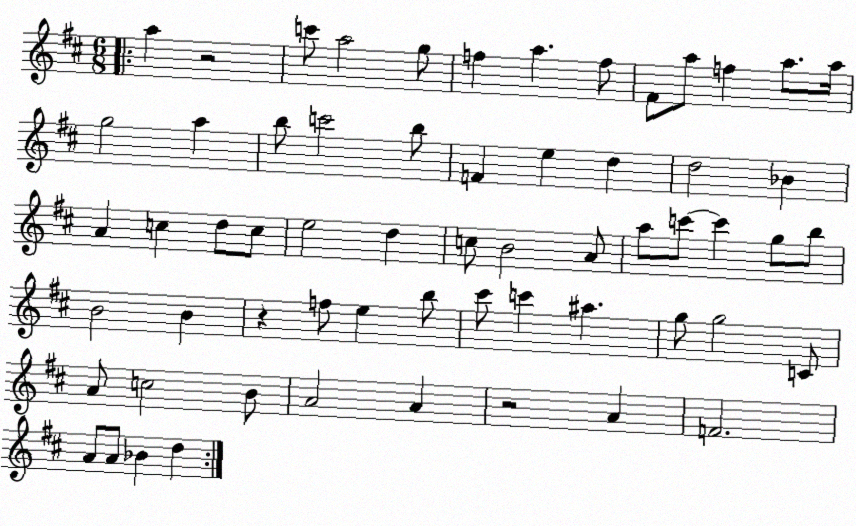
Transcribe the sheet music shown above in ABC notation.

X:1
T:
M:6/8
L:1/8
K:D
|: a2 z4 | =c' a4 g | =f2 a3 =f | F a =f2 a3/2 a/2 |
g4 a2 | b =c'4 b | =F2 e2 d2 | d4 _B2 |
A2 =c2 d =c | e4 d2 | =c B4 A | a =c'- =c'2 g b |
B4 B2 | z2 =f e2 b | c' =c'2 ^a3 | g g4 =C |
A =c4 B | A4 A2 | z4 A2 | =F6 |
A A _B2 d2 :|